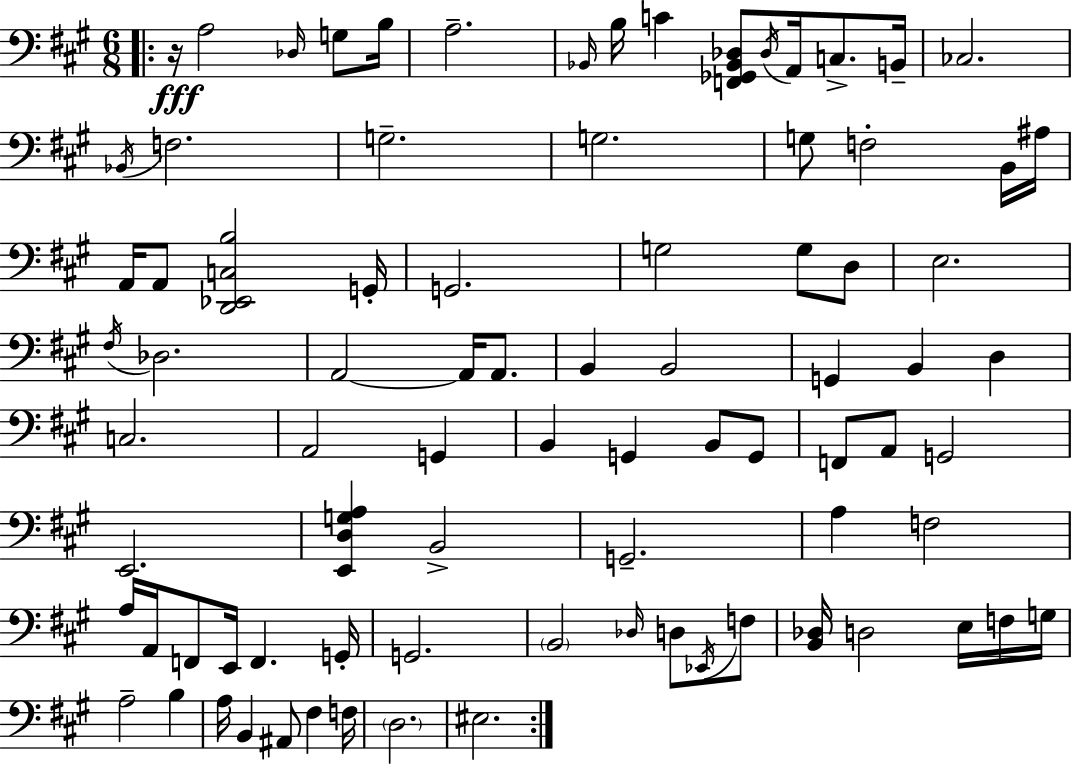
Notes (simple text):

R/s A3/h {Db3/s} G3/e B3/s A3/h. {Bb2/s} B3/s C4/q [F2,Gb2,Bb2,Db3]/e {Db3/s} A2/s C3/e. B2/s Cb3/h. {Bb2/s} F3/h. G3/h. G3/h. G3/e F3/h B2/s A#3/s A2/s A2/e [D2,Eb2,C3,B3]/h G2/s G2/h. G3/h G3/e D3/e E3/h. {F#3/s} Db3/h. A2/h A2/s A2/e. B2/q B2/h G2/q B2/q D3/q C3/h. A2/h G2/q B2/q G2/q B2/e G2/e F2/e A2/e G2/h E2/h. [E2,D3,G3,A3]/q B2/h G2/h. A3/q F3/h A3/s A2/s F2/e E2/s F2/q. G2/s G2/h. B2/h {Db3/s} D3/e {Eb2/s} F3/e [B2,Db3]/s D3/h E3/s F3/s G3/s A3/h B3/q A3/s B2/q A#2/e F#3/q F3/s D3/h. E#3/h.